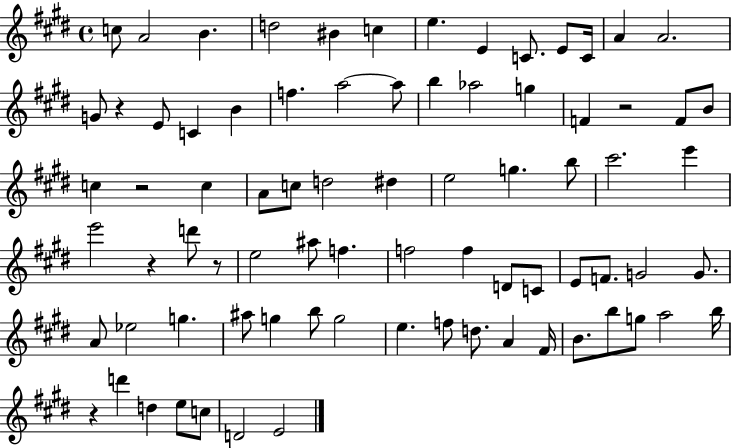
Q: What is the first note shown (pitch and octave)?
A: C5